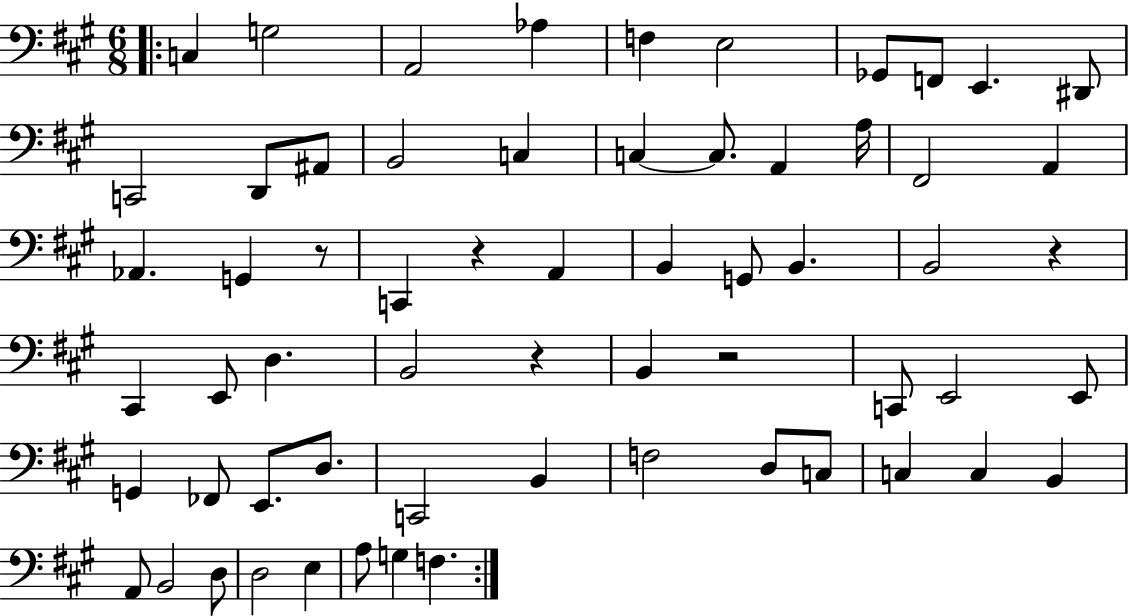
X:1
T:
M:6/8
L:1/8
K:A clef=bass
|: =C,2 =G,4 | A,,4 _A,2 | =F,2 E,4 | _G,, =F,, E,,3 ^D,, |
=C,,4 D,, ^A,, | B,,4 =C,2 | =C,2- =C,3/2 A,,2 A,/2 | F,,4 A,,2 |
_A,,3 =G,,2 z | =C,,2 z2 A,,2 | B,,2 =G,, B,,3 | B,,4 z2 |
C,,2 E,, D,3 | B,,4 z2 | B,,2 z4 | =C,, E,,4 E,, |
=G,,2 _F,, E,,3/2 D,3/2 | =C,,4 B,,2 | =F,4 D, =C, | =C,2 =C,2 B,,2 |
A,, B,,4 D, | D,4 E,2 | A, =G,2 =F,3 :|